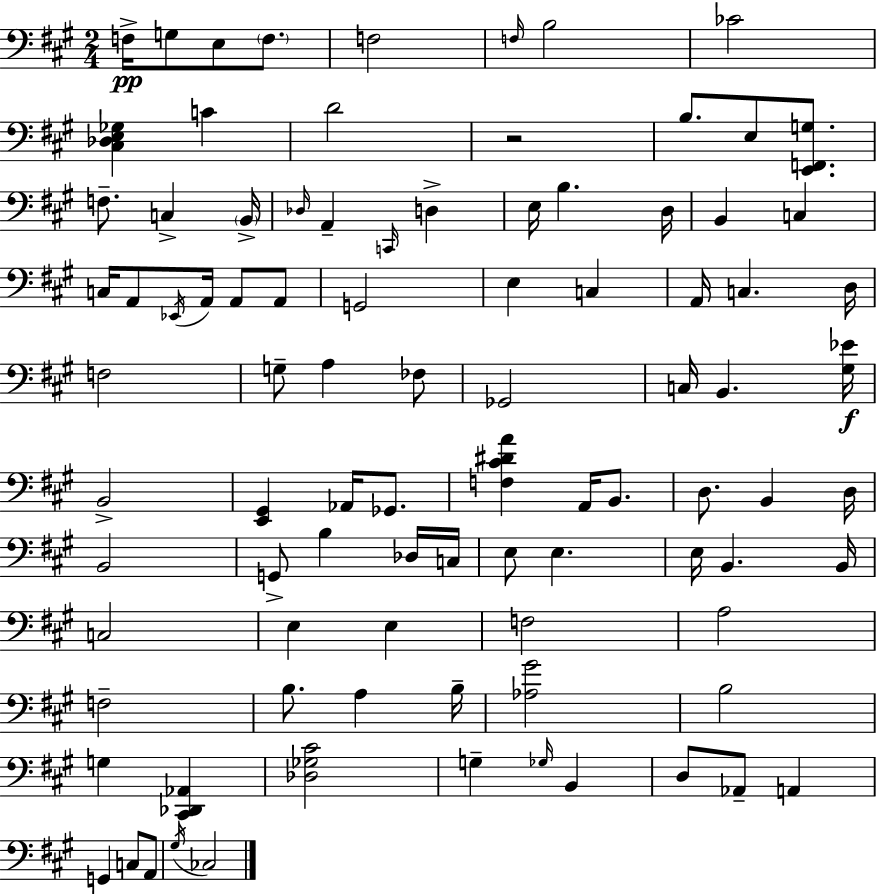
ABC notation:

X:1
T:
M:2/4
L:1/8
K:A clef=bass
!pp!!accent!=F,/2 =G, E, =F,3/2 | =F,4 | {=F,/2} B,4 | _C4 |
[C,_D,E,_G,]2 =C2 | D4 | z4 | B,3/2 E, [E,,=F,,=G,]3/2 |
!tenuto!=F,3/2 !accent!=C,2 !accent!B,,/2 | {_D,/2} !tenuto!A,,2 {=C,,/2} !accent!=D,2 | E,/2 B,3 D,/2 | B,,2 =C,2 |
=C,/2 A,, {/_E,,/2} A,,/2 A,, A,, | =G,,4 | E,2 =C,2 | A,,/2 =C,3 D,/2 |
=F,4 | !tenuto!=G, A,2 _F, | _G,,4 | =C,/2 B,,3 !f![G,_E]/2 |
!accent!B,,4 | [E,,G,,]2 _A,,/2 _G,,3/2 | [=F,C^DA]2 A,,/2 B,,3/2 | D,3/2 B,,2 D,/2 |
B,,4 | !accent!=G,, B,2 _D,/2 =C,/2 | E, E,3 | E,/2 B,,3 B,,/2 |
=C,4 | E,2 E,2 | =F,4 | A,4 |
!tenuto!=F,4 | B,3/2 A,2 !tenuto!B,/2 | [_A,G]4 | B,4 |
=G,2 [C,,_D,,_A,,]2 | [_D,_G,C]4 | !tenuto!=G,2 {_G,/2} B,,2 | D, !tenuto!_A,, =A,,2 |
=G,,2 =C, A,, | {/G,/2} _C,4 |]